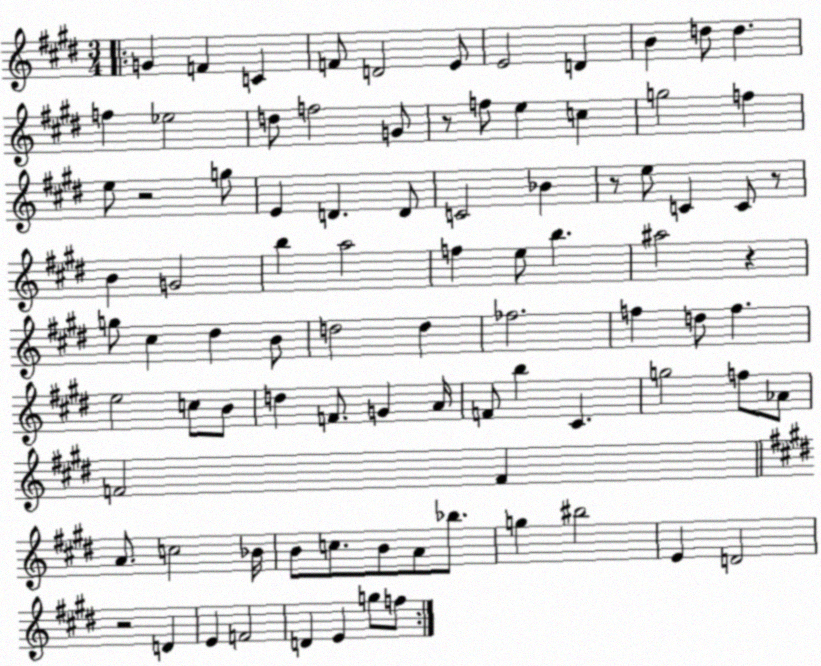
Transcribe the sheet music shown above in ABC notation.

X:1
T:
M:3/4
L:1/8
K:E
|: =G2 =F2 =C2 | =F =D4 E | E4 =D2 | B2 =d =d3 |
=f2 _e4 | =d =f4 =G | z =f e2 =c2 | =g4 =f2 |
e z4 =g | E2 =D3 =D | =C4 _B2 | z e =C2 =C z |
B2 =G4 | b2 a4 | =f2 e b3 | ^a4 z2 |
=g c2 d2 B | =d4 =d2 | _f6 | =f2 =d =f3 |
e4 =c B | =d2 =F3/2 =G2 A/2 | =F b2 C3 | =g4 =f _A |
=F4 =F2 ||
K:E
A3/2 =c4 _B/2 | B =c3/2 B A _b3/2 | =g2 ^b4 | E2 =D4 |
z4 =D2 | E2 =F4 | =D2 E2 =g =f :|